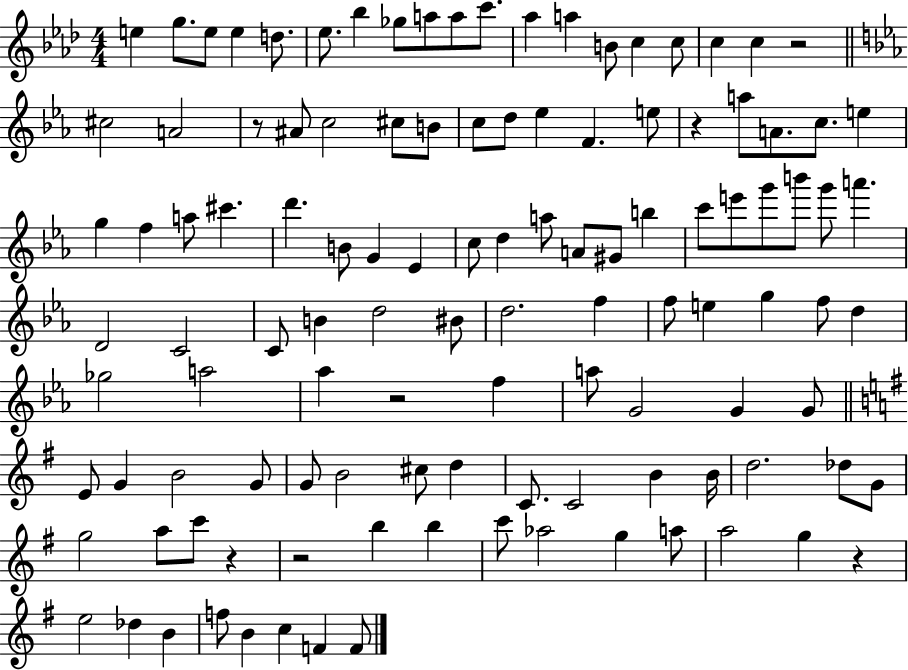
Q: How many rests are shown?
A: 7